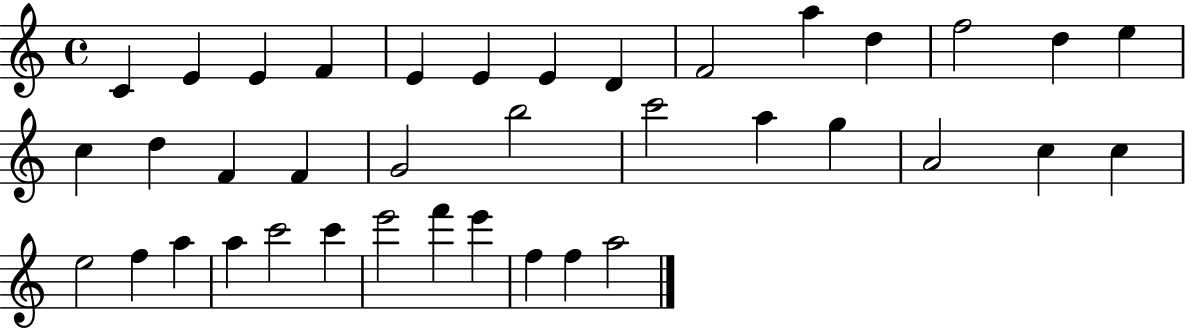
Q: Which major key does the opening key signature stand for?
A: C major